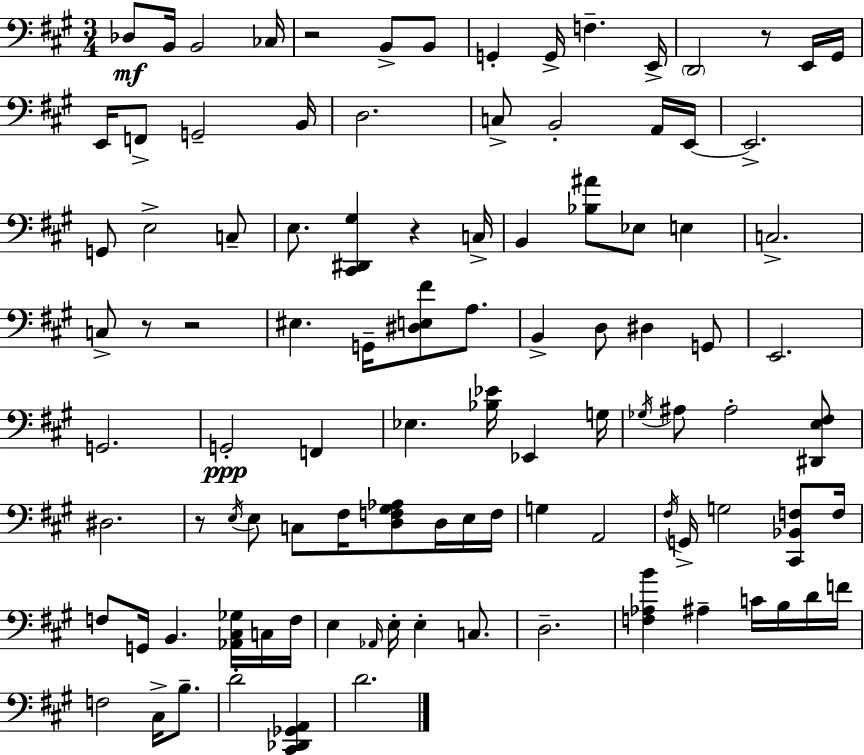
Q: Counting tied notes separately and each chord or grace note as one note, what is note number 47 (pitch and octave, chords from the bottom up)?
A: F2